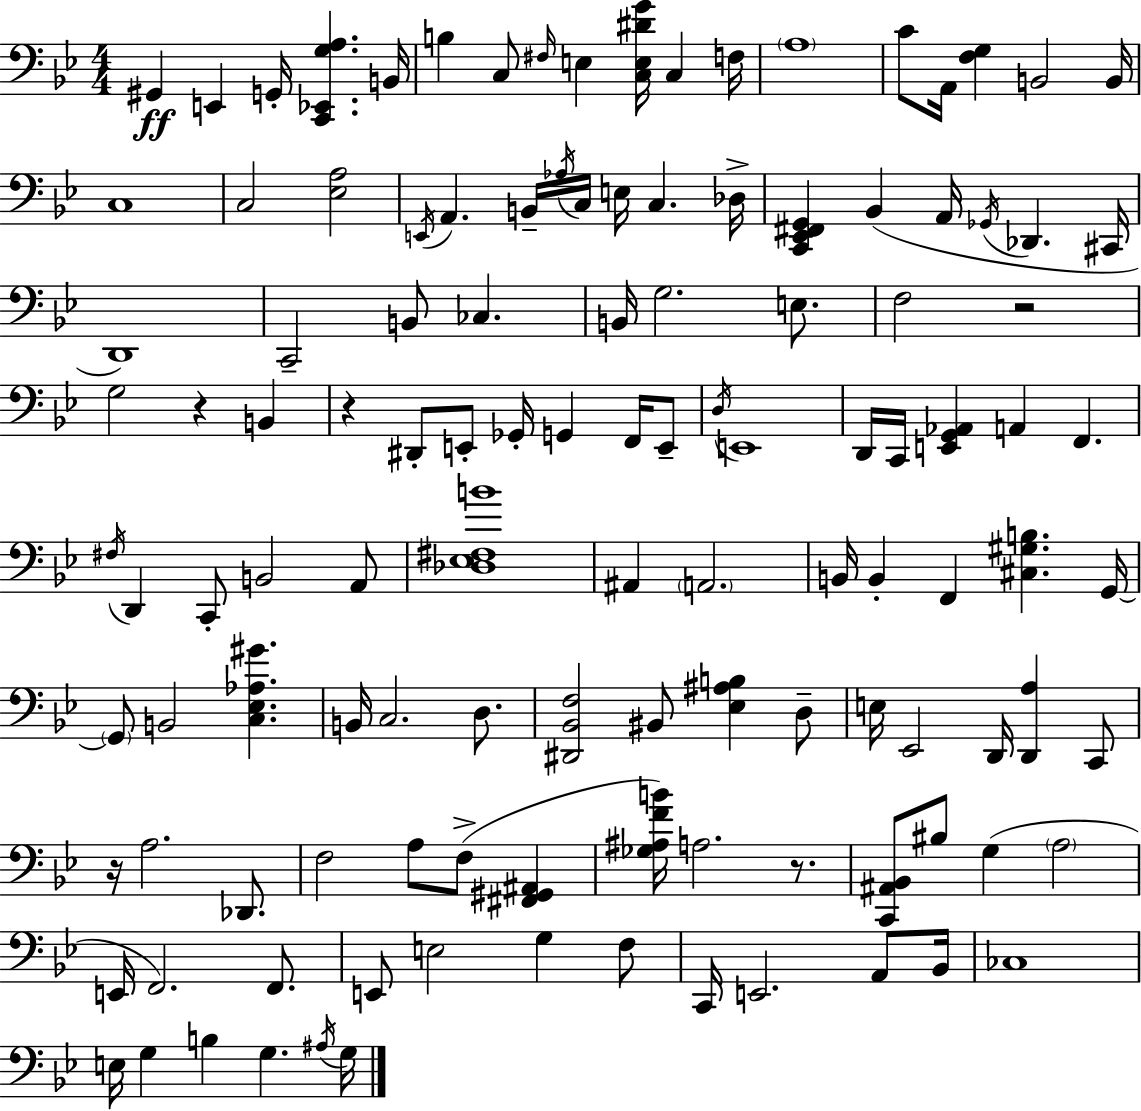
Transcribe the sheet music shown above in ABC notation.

X:1
T:
M:4/4
L:1/8
K:Bb clef=bass
!ff!^G,,2 =E,,2 .=G,,/2 [C,,_E,,=G,A,]3 =B,,/2 | =B,2 C, {^F,/2} =E,2 [C,=E,^DG]/2 C,2 =F,/2 | A,8 | C A,,/2 [F,G,]2 =B,,4 =B,,/2 |
C,8 | C,4 [E,A,]4 | {/=E,,/2} A,,3 !tenuto!=B,,/2 {/_A,/2} C,/2 =E,/2 C,3 !accent!_D,/2 | [C,,E,,^F,,G,,]2 (B,,2 A,,/2 {/_G,,/2} _D,,3 ^C,,/2 |
D,,8) | !tenuto!C,,4 =B,, _C,3 | =B,,/2 G,6 =E,3/2 | F,4 z4 |
G,4 z2 =B,,2 | z2 .^D,, .=E,, ._G,,/2 =G,,2 F,,/2 !tenuto!=E,, | {/D,/2} =E,,8 | D,,/2 C,,/2 [=E,,G,,_A,,]2 =A,,2 F,,3 |
{/^F,/2} D,,2 .C,, =B,,4 A,, | [_D,E,^F,=B]8 | ^A,,2 =A,,6 | =B,,/2 .=B,,2 F,,2 [^C,^G,=B,]3 =G,,/2- |
G,, =B,,4 [C,E,_A,^G]3 | =B,,/2 C,6 D,3/2 | [^D,,B,,F,]4 ^B,, [E,^A,=B,]2 !tenuto!=D, | =E,/2 _E,,4 D,,/2 [D,,A,]2 C,, |
z/2 A,6 _D,,3/2 | F,4 A, (!accent!F, [^F,,^G,,^A,,]2 | [_G,^A,F=B]/2) =A,6 z3/2 | [C,,^A,,B,,] ^B, (G,2 =A,4 |
=E,,/2 F,,6) F,,3/2 | =E,, =E,4 G,2 F, | C,,/2 =E,,6 A,, B,,/2 | _C,8 |
=E,/2 G,2 =B,2 G,3 {/^A,/2} G,/2 |]